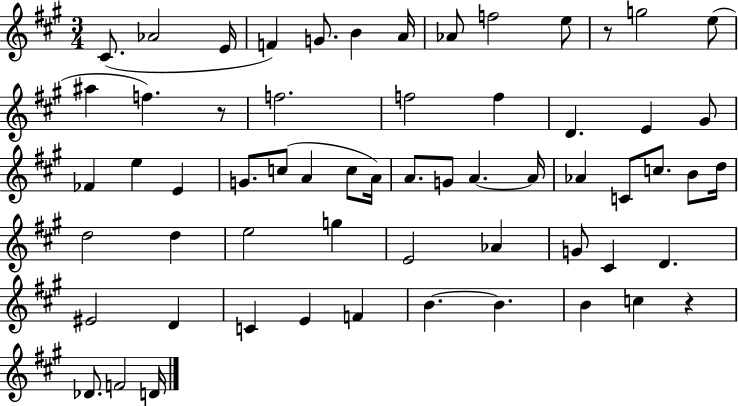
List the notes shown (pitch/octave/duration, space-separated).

C#4/e. Ab4/h E4/s F4/q G4/e. B4/q A4/s Ab4/e F5/h E5/e R/e G5/h E5/e A#5/q F5/q. R/e F5/h. F5/h F5/q D4/q. E4/q G#4/e Fb4/q E5/q E4/q G4/e. C5/e A4/q C5/e A4/s A4/e. G4/e A4/q. A4/s Ab4/q C4/e C5/e. B4/e D5/s D5/h D5/q E5/h G5/q E4/h Ab4/q G4/e C#4/q D4/q. E#4/h D4/q C4/q E4/q F4/q B4/q. B4/q. B4/q C5/q R/q Db4/e. F4/h D4/s